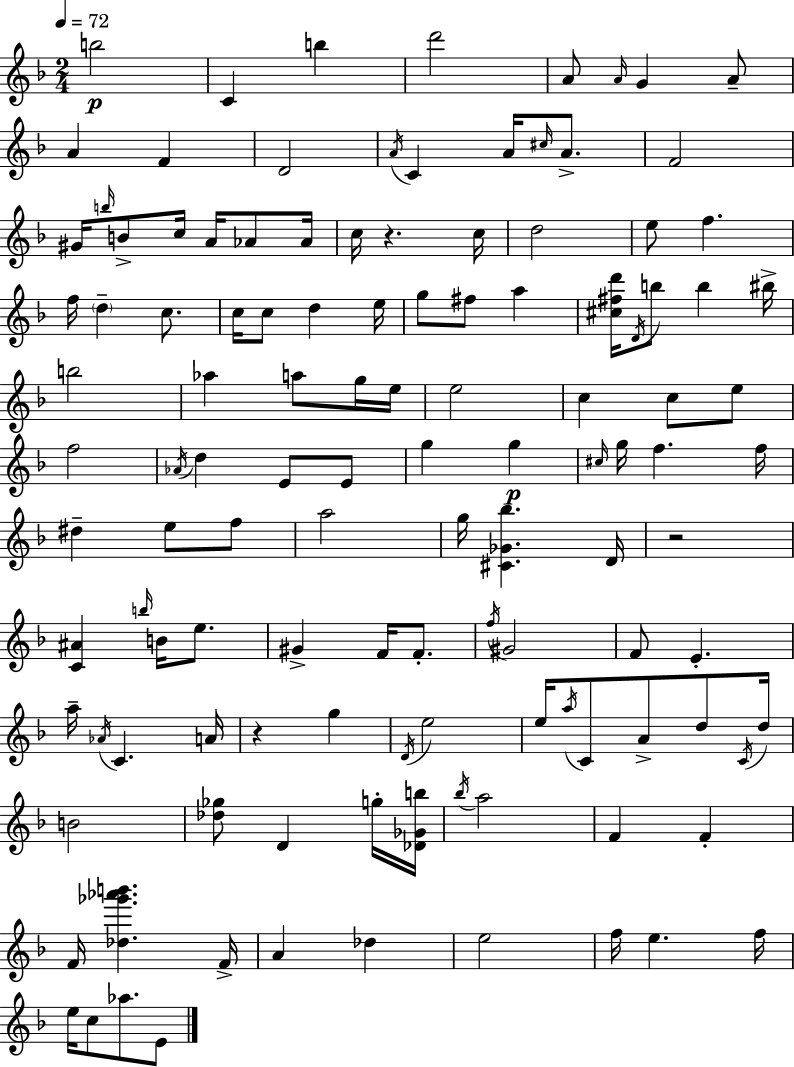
B5/h C4/q B5/q D6/h A4/e {A4/s} G4/q A4/e A4/q F4/q D4/h {A4/s} C4/q A4/s {C#5/s} A4/e. F4/h G#4/s {B5/s} B4/e C5/s A4/s Ab4/e Ab4/s C5/s R/q. C5/s D5/h E5/e F5/q. F5/s D5/q C5/e. C5/s C5/e D5/q E5/s G5/e F#5/e A5/q [C#5,F#5,D6]/s {D4/s} B5/e B5/q B#5/s B5/h Ab5/q A5/e G5/s E5/s E5/h C5/q C5/e E5/e F5/h {Ab4/s} D5/q E4/e E4/e G5/q G5/q {C#5/s} G5/s F5/q. F5/s D#5/q E5/e F5/e A5/h G5/s [C#4,Gb4,Bb5]/q. D4/s R/h [C4,A#4]/q {B5/s} B4/s E5/e. G#4/q F4/s F4/e. {F5/s} G#4/h F4/e E4/q. A5/s {Ab4/s} C4/q. A4/s R/q G5/q {D4/s} E5/h E5/s {A5/s} C4/e A4/e D5/e {C4/s} D5/s B4/h [Db5,Gb5]/e D4/q G5/s [Db4,Gb4,B5]/s {Bb5/s} A5/h F4/q F4/q F4/s [Db5,Gb6,Ab6,B6]/q. F4/s A4/q Db5/q E5/h F5/s E5/q. F5/s E5/s C5/e Ab5/e. E4/e